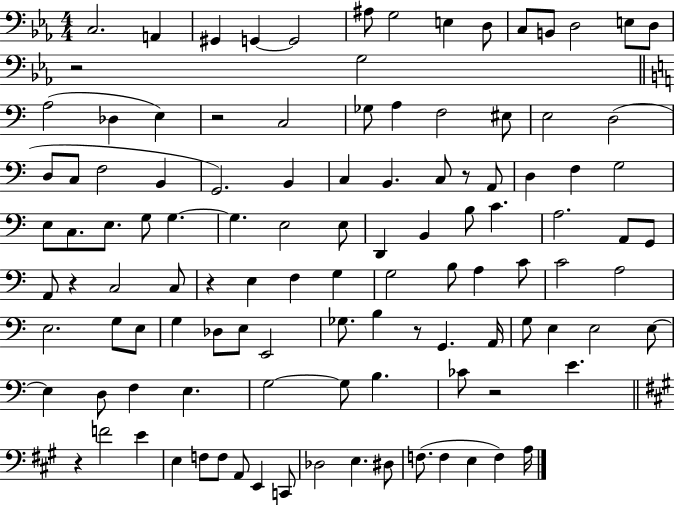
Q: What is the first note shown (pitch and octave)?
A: C3